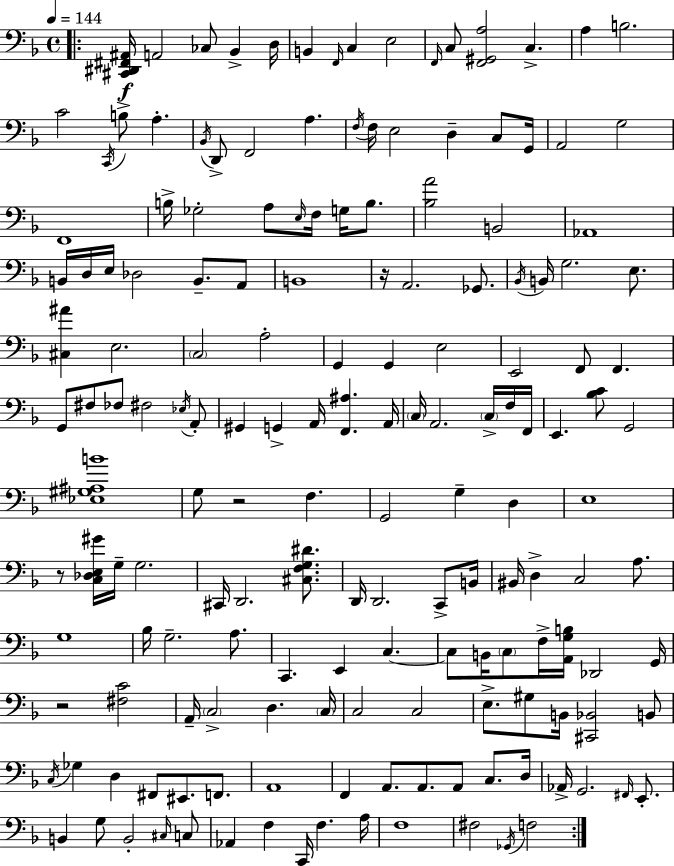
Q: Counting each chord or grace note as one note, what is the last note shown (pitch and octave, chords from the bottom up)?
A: F3